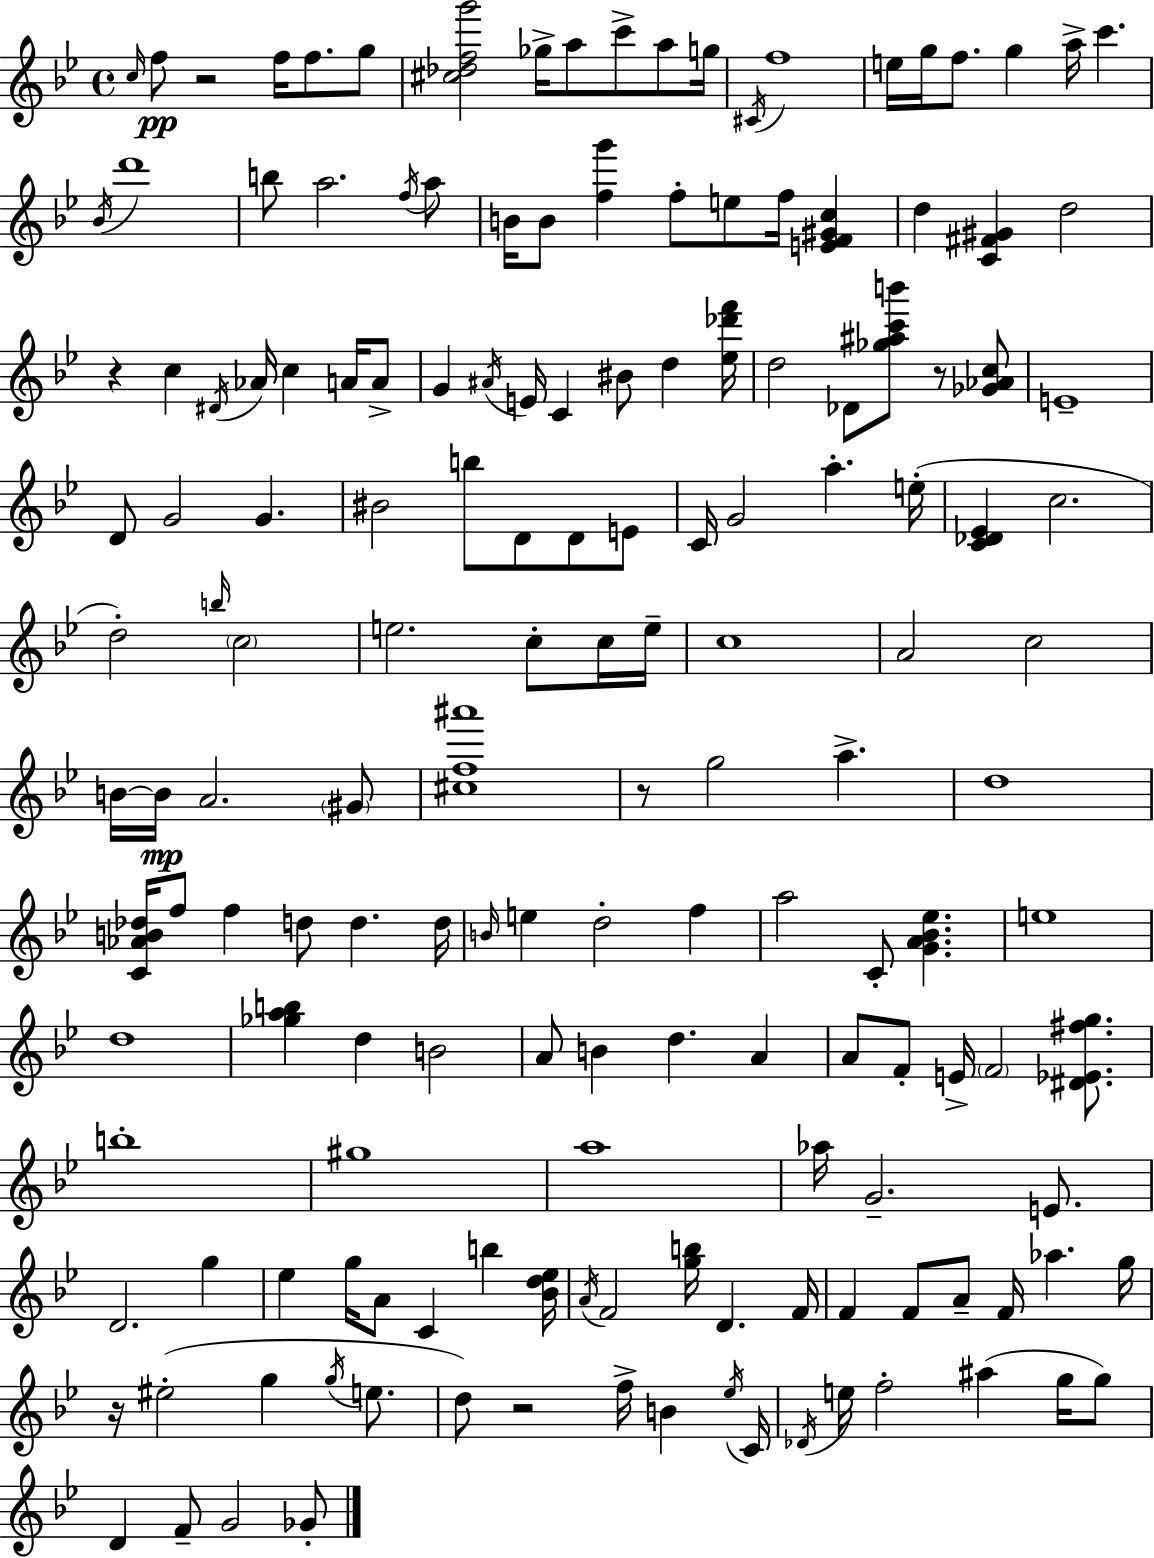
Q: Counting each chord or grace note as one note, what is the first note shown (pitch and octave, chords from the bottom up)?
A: C5